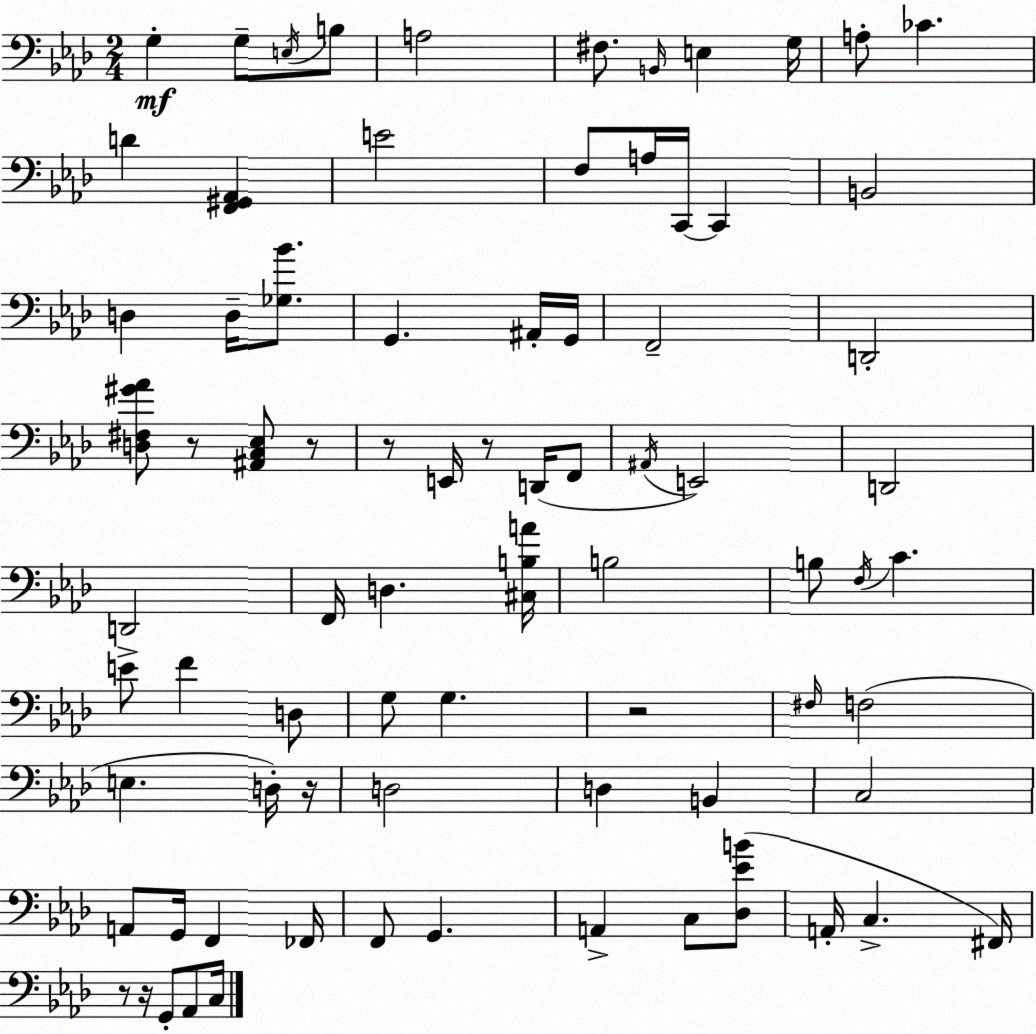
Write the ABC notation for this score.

X:1
T:
M:2/4
L:1/8
K:Ab clef=bass
!mf!.G,2 !tenuto!G, {/=E,/2} =B, | =A,4 | ^F,3/2 {=B,,/2} =E,2 G,/2 | .=A, _C3 |
=D2 [F,,^G,,A,,]2 | =E4 | F, =A,/2 C,,/2- C,,2 | =B,,4 |
=D,2 !tenuto!=D,/2 [_G,B]3/2 | G,,3 .^A,,/2 G,,/2 | !tenuto!F,,4 | .=D,,4 |
[=D,^F,^GA] z [^A,,C,E,] z | z =E,,/2 z (=D,,/2 F,, | {/^A,,/2} =E,,4) | =D,,4 |
=D,,4 | F,,/2 =D,3 [^C,=B,=A]/2 | =B,4 | =B, {/F,/2} C3 |
!accent!=E F2 =D, | G, G,3 | z4 | {^F,/2} (=F,4 |
=E,3 .=D,/2) z/2 | =D,4 | =D,2 =B,,2 | C,4 |
=A,, G,,/2 F,,2 _F,,/2 | F,, G,,3 | !accent!=A,,2 C, ([D,E=B] | .=A,,/2 !accent!C,3 ^F,,/2) |
z z/2 .G,, A,, C,/2 |]